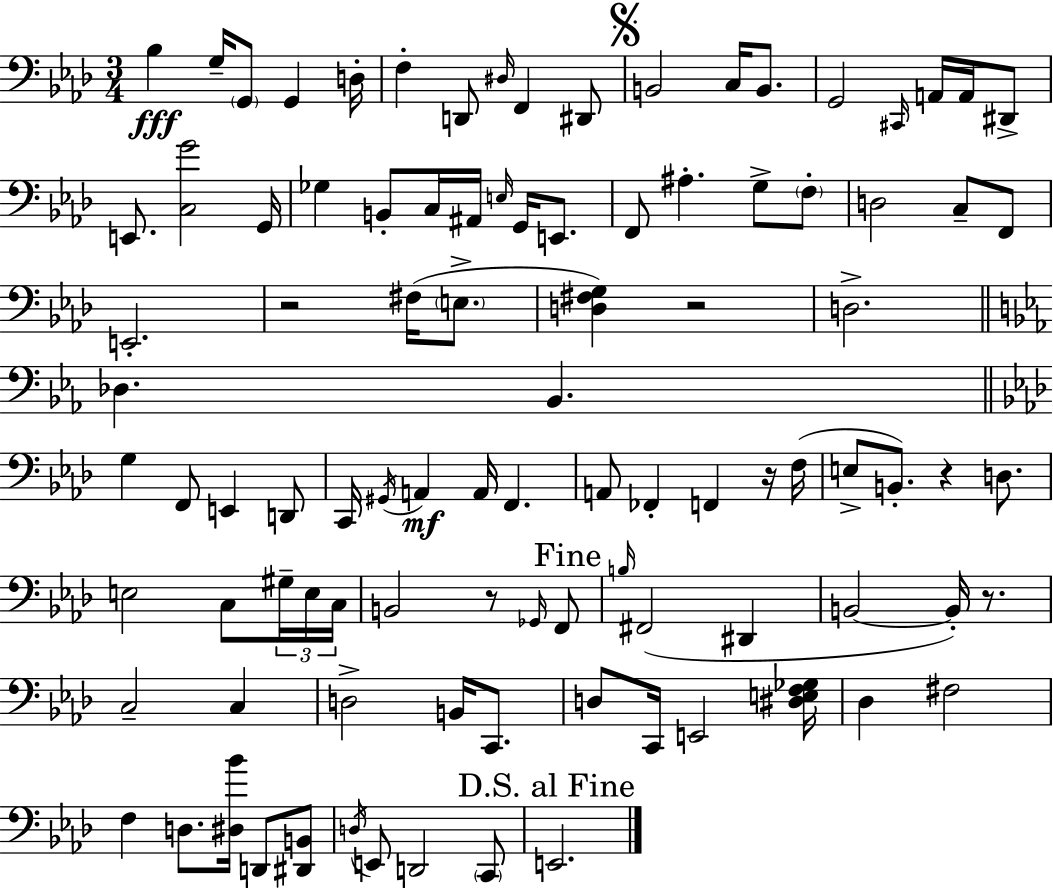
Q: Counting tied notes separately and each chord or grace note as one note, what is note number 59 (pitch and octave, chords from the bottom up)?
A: E3